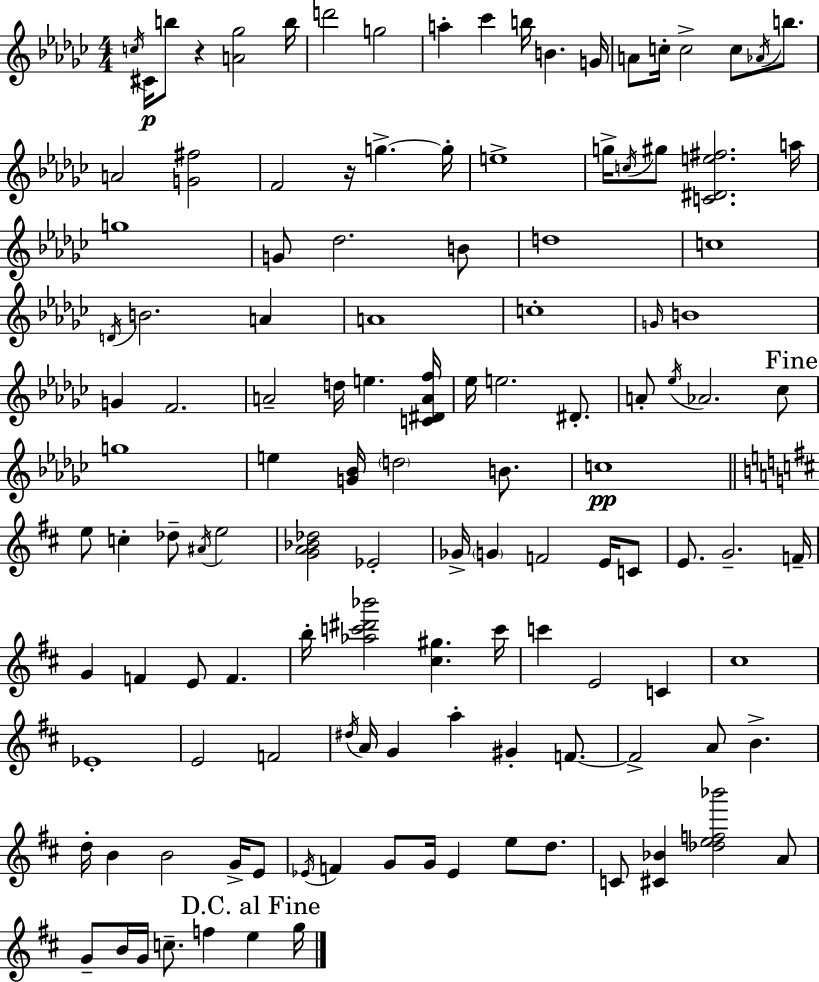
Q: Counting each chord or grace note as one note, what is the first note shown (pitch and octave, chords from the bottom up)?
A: C5